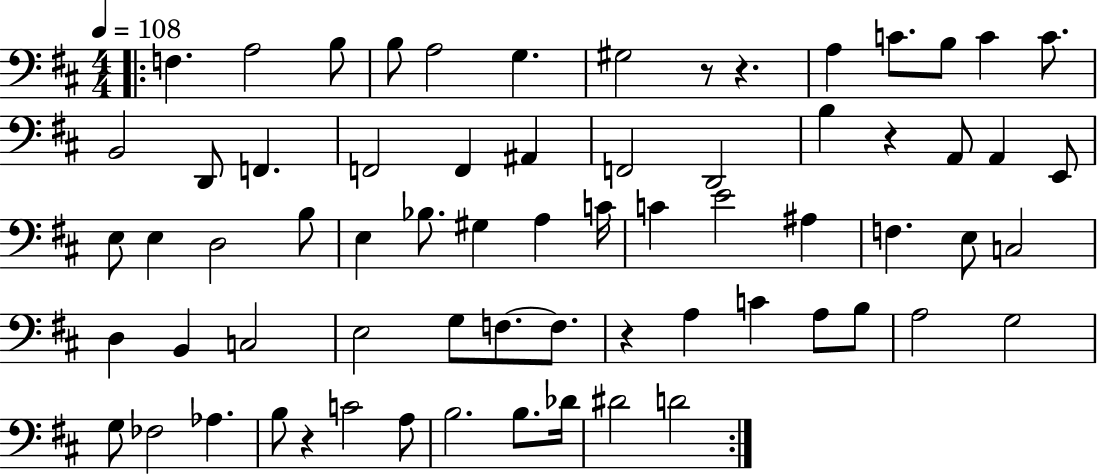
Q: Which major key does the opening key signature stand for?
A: D major